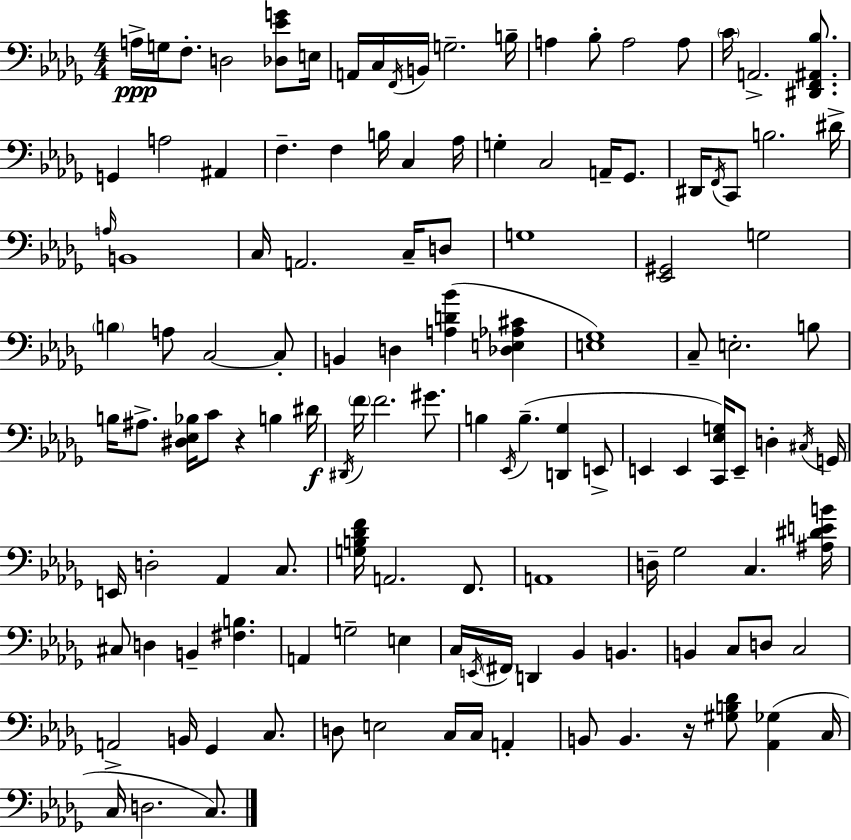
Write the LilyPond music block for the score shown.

{
  \clef bass
  \numericTimeSignature
  \time 4/4
  \key bes \minor
  a16->\ppp g16 f8.-. d2 <des ees' g'>8 e16 | a,16 c16 \acciaccatura { f,16 } b,16 g2.-- b16-- | a4 bes8-. a2 a8 | \parenthesize c'16 a,2.-> <dis, f, ais, bes>8. | \break g,4 a2 ais,4 | f4.-- f4 b16 c4 aes16 | g4-. c2 a,16-- ges,8. | dis,16 \acciaccatura { f,16 } c,8 b2. dis'16-> | \break \grace { a16 } b,1 | c16 a,2. c16-- d8 | g1 | <ees, gis,>2 g2 | \break \parenthesize b4 a8 c2~ c8-. | b,4 d4 <a d' bes'>4( <des e aes cis'>4 | <e ges>1) | c8-- e2.-. b8 | \break b16 ais8.-> <dis ees bes>16 c'8 r4 b4 dis'16\f | \acciaccatura { dis,16 } \parenthesize f'16 f'2. gis'8. | b4 \acciaccatura { ees,16 } b4.--( <d, ges>4 e,8-> | e,4 e,4 <c, ees g>16) e,8-- d4-. \acciaccatura { cis16 } g,16 | \break e,16 d2-. aes,4 c8. | <g b des' f'>16 a,2. f,8. | a,1 | d16-- ges2 c4. <ais dis' e' b'>16 | \break cis8 d4 b,4-- <fis b>4. | a,4 g2-- e4 | c16 \acciaccatura { e,16 } \parenthesize fis,16 d,4 bes,4 b,4. | b,4 c8 d8 c2 | \break a,2-> b,16 ges,4 c8. | d8 e2 c16 c16 a,4-. | b,8 b,4. r16 <gis b des'>8 <aes, ges>4( c16 | c16 d2. c8.) | \break \bar "|."
}